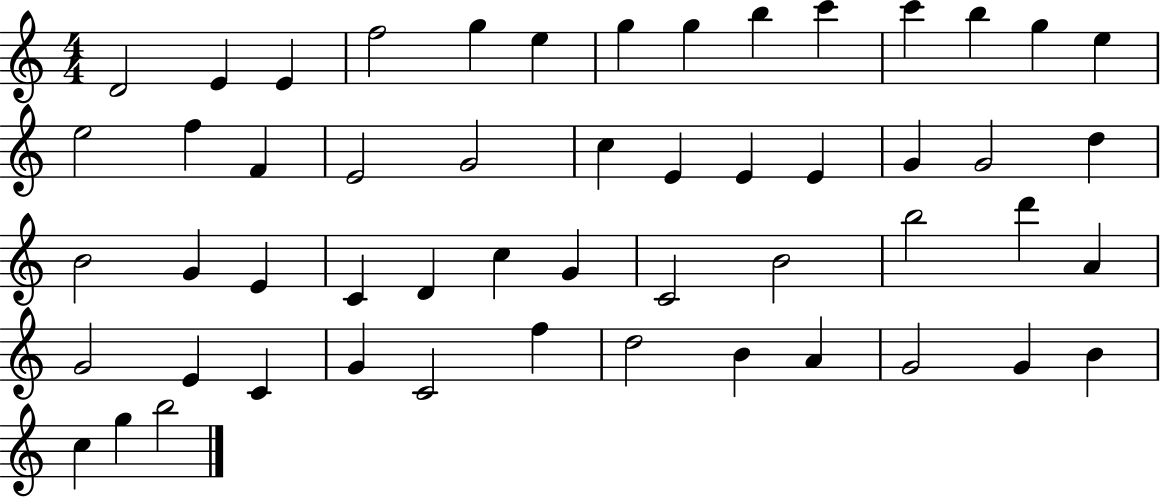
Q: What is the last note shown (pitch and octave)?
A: B5